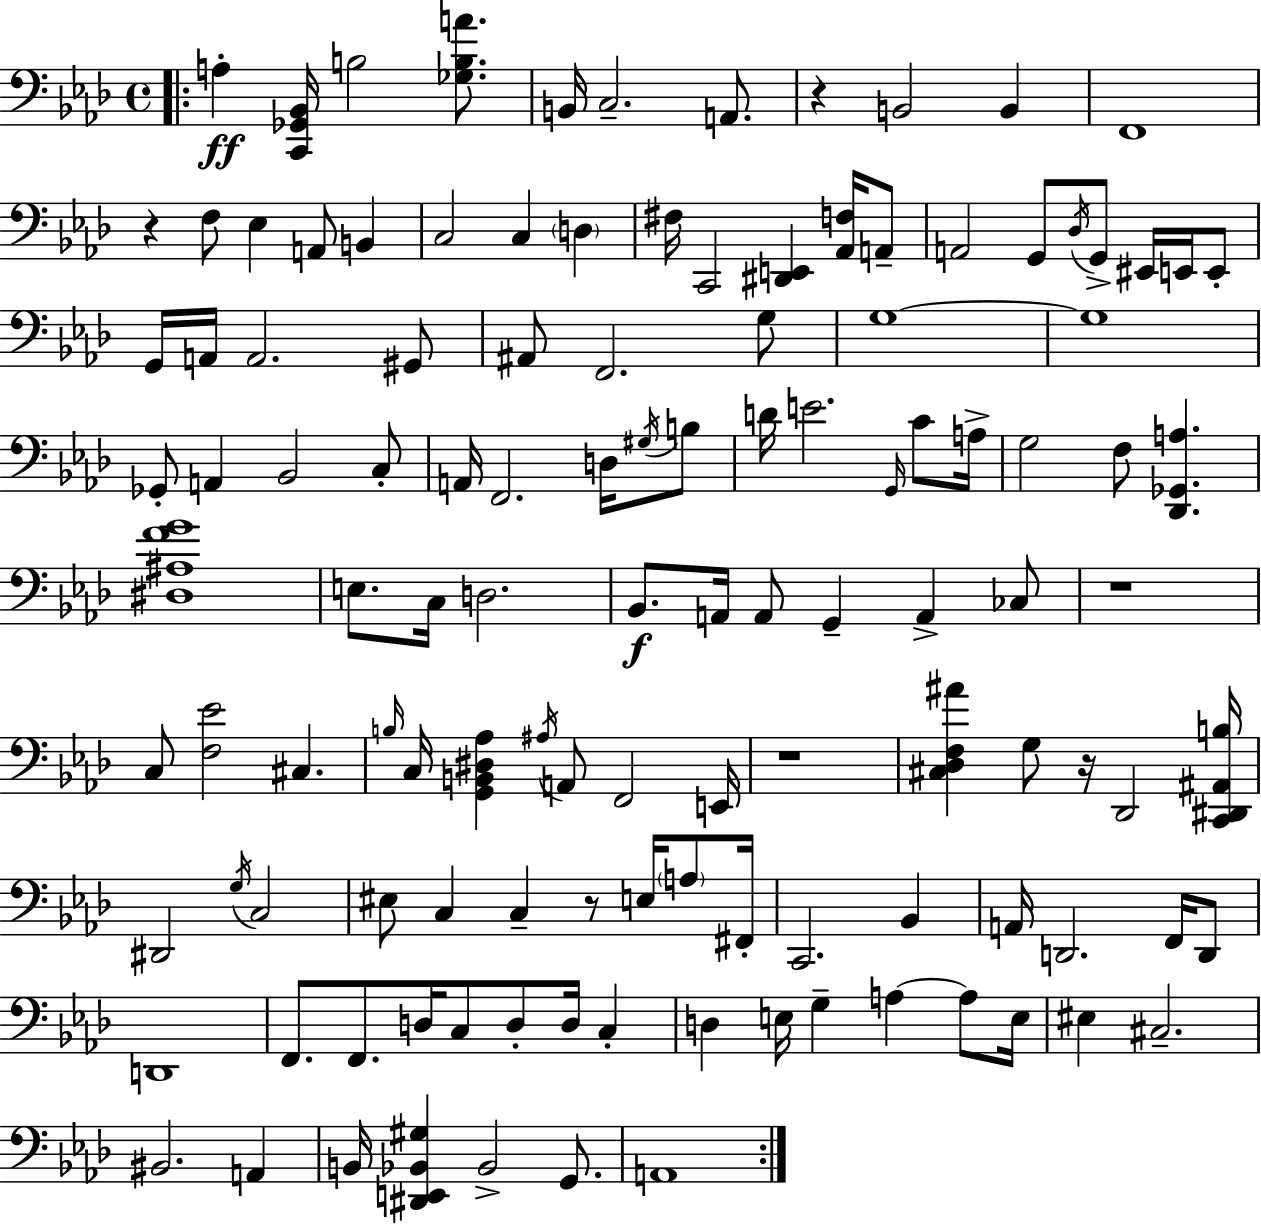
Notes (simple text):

A3/q [C2,Gb2,Bb2]/s B3/h [Gb3,B3,A4]/e. B2/s C3/h. A2/e. R/q B2/h B2/q F2/w R/q F3/e Eb3/q A2/e B2/q C3/h C3/q D3/q F#3/s C2/h [D#2,E2]/q [Ab2,F3]/s A2/e A2/h G2/e {Db3/s} G2/e E#2/s E2/s E2/e G2/s A2/s A2/h. G#2/e A#2/e F2/h. G3/e G3/w G3/w Gb2/e A2/q Bb2/h C3/e A2/s F2/h. D3/s {G#3/s} B3/e D4/s E4/h. {G2/s} C4/e A3/s G3/h F3/e [Db2,Gb2,A3]/q. [D#3,A#3,F4,G4]/w E3/e. C3/s D3/h. Bb2/e. A2/s A2/e G2/q A2/q Cb3/e R/w C3/e [F3,Eb4]/h C#3/q. {B3/s} C3/s [G2,B2,D#3,Ab3]/q {A#3/s} A2/e F2/h E2/s R/w [C#3,Db3,F3,A#4]/q G3/e R/s Db2/h [C2,D#2,A#2,B3]/s D#2/h {G3/s} C3/h E#3/e C3/q C3/q R/e E3/s A3/e F#2/s C2/h. Bb2/q A2/s D2/h. F2/s D2/e D2/w F2/e. F2/e. D3/s C3/e D3/e D3/s C3/q D3/q E3/s G3/q A3/q A3/e E3/s E#3/q C#3/h. B#2/h. A2/q B2/s [D#2,E2,Bb2,G#3]/q Bb2/h G2/e. A2/w